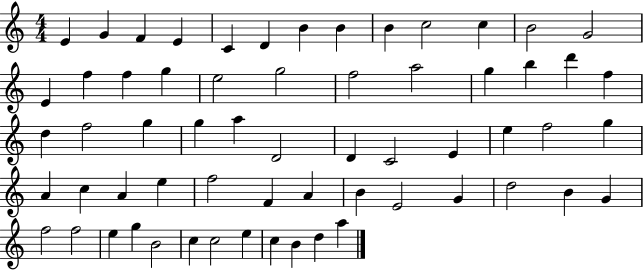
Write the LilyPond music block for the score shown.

{
  \clef treble
  \numericTimeSignature
  \time 4/4
  \key c \major
  e'4 g'4 f'4 e'4 | c'4 d'4 b'4 b'4 | b'4 c''2 c''4 | b'2 g'2 | \break e'4 f''4 f''4 g''4 | e''2 g''2 | f''2 a''2 | g''4 b''4 d'''4 f''4 | \break d''4 f''2 g''4 | g''4 a''4 d'2 | d'4 c'2 e'4 | e''4 f''2 g''4 | \break a'4 c''4 a'4 e''4 | f''2 f'4 a'4 | b'4 e'2 g'4 | d''2 b'4 g'4 | \break f''2 f''2 | e''4 g''4 b'2 | c''4 c''2 e''4 | c''4 b'4 d''4 a''4 | \break \bar "|."
}